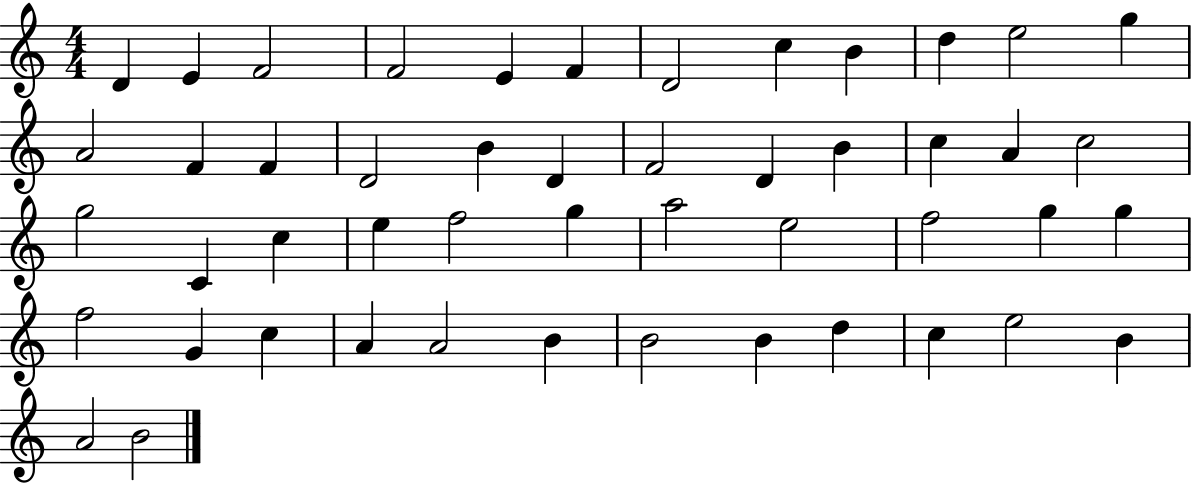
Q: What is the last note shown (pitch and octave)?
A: B4